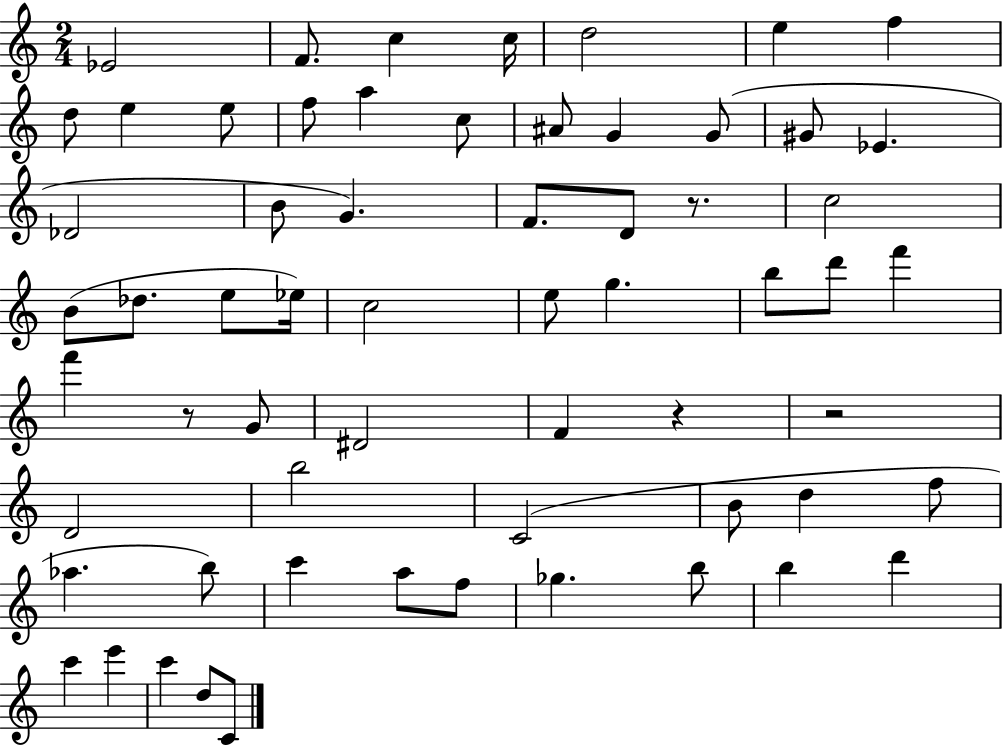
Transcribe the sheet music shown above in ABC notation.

X:1
T:
M:2/4
L:1/8
K:C
_E4 | F3/2 c2 c/2 | d4 | e2 f2 |
d e2 e | f a2 c | ^A G2 (G | ^G _E3 |
_D4 | B G3) | F3/2 D z3/2 | c4 |
(B _d3/2 e _e/2) | c4 | e g3 | b d' f'2 |
f'2 z G | ^D4 | F2 z2 | z4 |
D4 | b4 | (C4 | B d2 f |
_a3 b) | c'2 a f | _g3 b | b2 d'2 |
c'2 e'2 | c'2 d C |]